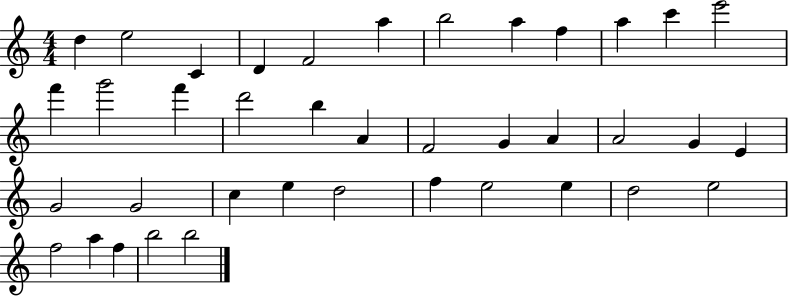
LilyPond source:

{
  \clef treble
  \numericTimeSignature
  \time 4/4
  \key c \major
  d''4 e''2 c'4 | d'4 f'2 a''4 | b''2 a''4 f''4 | a''4 c'''4 e'''2 | \break f'''4 g'''2 f'''4 | d'''2 b''4 a'4 | f'2 g'4 a'4 | a'2 g'4 e'4 | \break g'2 g'2 | c''4 e''4 d''2 | f''4 e''2 e''4 | d''2 e''2 | \break f''2 a''4 f''4 | b''2 b''2 | \bar "|."
}